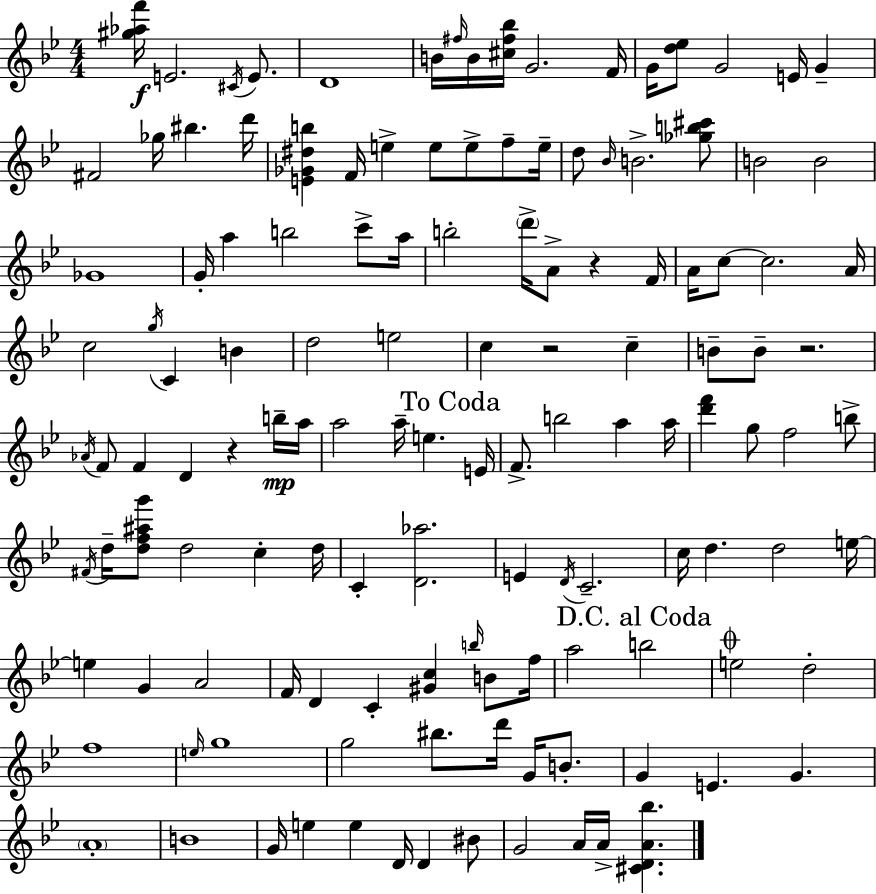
X:1
T:
M:4/4
L:1/8
K:Bb
!f![^g_af']/2 =E6 {/^C/2} =E3/2 | D8 | =B/2 {^f/2} =B/2 [^c^f_b]/2 G6 =F/2 | G/2 [de] G4 =E/2 !tenuto!G2 |
^F4 _g/2 ^b3 d'/2 | [=E_G^d=b]2 F/2 !accent!=e2 =e !accent!=e !tenuto!f !tenuto!=e/2 | d {B/2} !accent!=B6 [_g=b^c'] | =B4 =B4 |
_G8 | .G/2 a2 =b4 !accent!c' a/2 | .=b4 !accent!d'/2 !accent!A z2 F/2 | A/2 c- c6 A/2 |
c4 {/g/2} C2 =B2 | d4 =e4 | c2 z4 !tenuto!c2 | !tenuto!=B !tenuto!=B z6 |
{/_A/2} F F2 D2 z2 !mp!!tenuto!=b/2 =a/2 | a4 !tenuto!a/2 =e3 =E/2 "^To Coda"| !accent!F3/2 =b4 a2 a/2 | [d'f']2 g f4 !accent!=b |
{/^F/2} !tenuto!d/2 [d=f^ag'] d4 .c2 d/2 | .C2 [D_a]6 | =E2 {/D/2} !tenuto!C6 | c/2 d3 d4 =e/2- |
=e2 G2 A4 | F/2 D2 .C2 [^Gc]2 {=b/2} =B f/2 | a4 =b4 "^D.C. al Coda"| !coda!=e4 .d4 |
f8 | {=e/2} g8 | g4 ^b3/2 d'/2 G/2 .=B3/2 | G2 =E3 G3 |
.A8 | =B8 | G/2 =e2 =e2 D/2 D2 ^B | G4 A/2 !accent!A/2 [^CDAb]3 |]